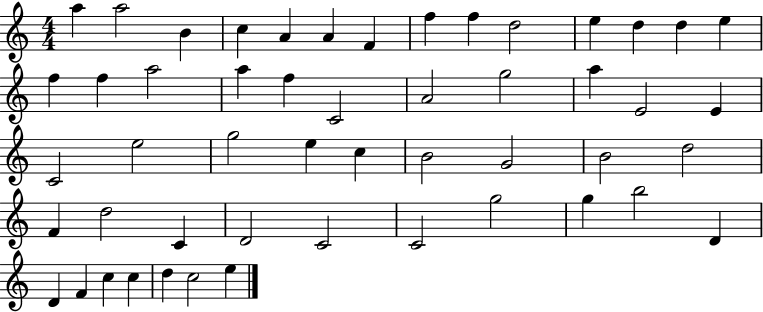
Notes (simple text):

A5/q A5/h B4/q C5/q A4/q A4/q F4/q F5/q F5/q D5/h E5/q D5/q D5/q E5/q F5/q F5/q A5/h A5/q F5/q C4/h A4/h G5/h A5/q E4/h E4/q C4/h E5/h G5/h E5/q C5/q B4/h G4/h B4/h D5/h F4/q D5/h C4/q D4/h C4/h C4/h G5/h G5/q B5/h D4/q D4/q F4/q C5/q C5/q D5/q C5/h E5/q